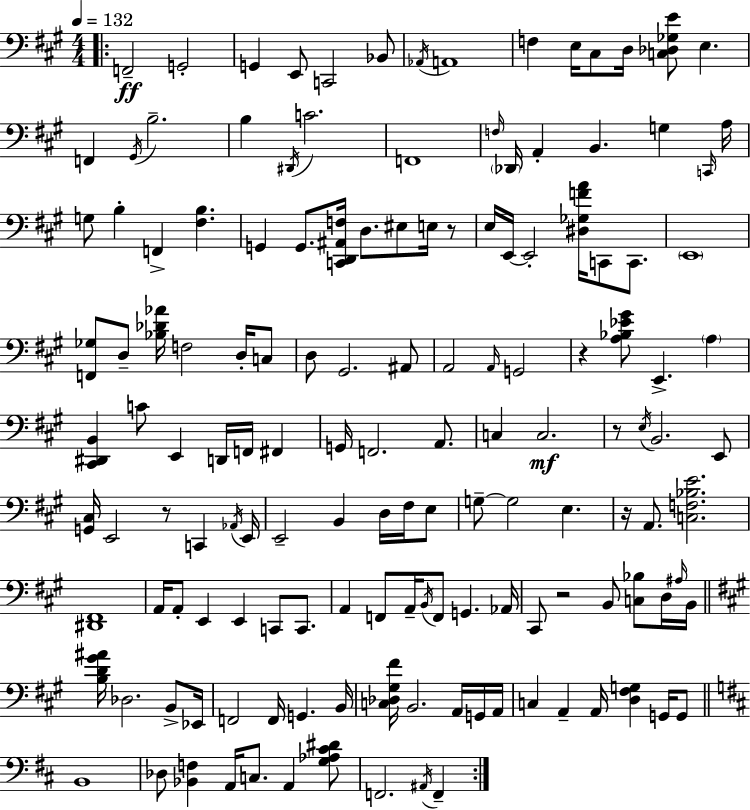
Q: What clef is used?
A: bass